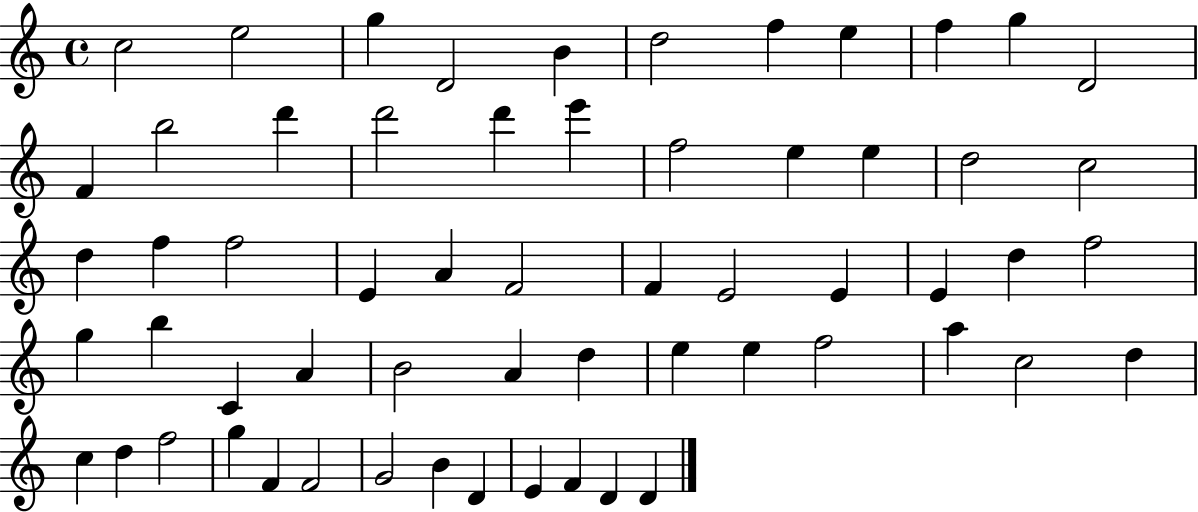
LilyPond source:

{
  \clef treble
  \time 4/4
  \defaultTimeSignature
  \key c \major
  c''2 e''2 | g''4 d'2 b'4 | d''2 f''4 e''4 | f''4 g''4 d'2 | \break f'4 b''2 d'''4 | d'''2 d'''4 e'''4 | f''2 e''4 e''4 | d''2 c''2 | \break d''4 f''4 f''2 | e'4 a'4 f'2 | f'4 e'2 e'4 | e'4 d''4 f''2 | \break g''4 b''4 c'4 a'4 | b'2 a'4 d''4 | e''4 e''4 f''2 | a''4 c''2 d''4 | \break c''4 d''4 f''2 | g''4 f'4 f'2 | g'2 b'4 d'4 | e'4 f'4 d'4 d'4 | \break \bar "|."
}